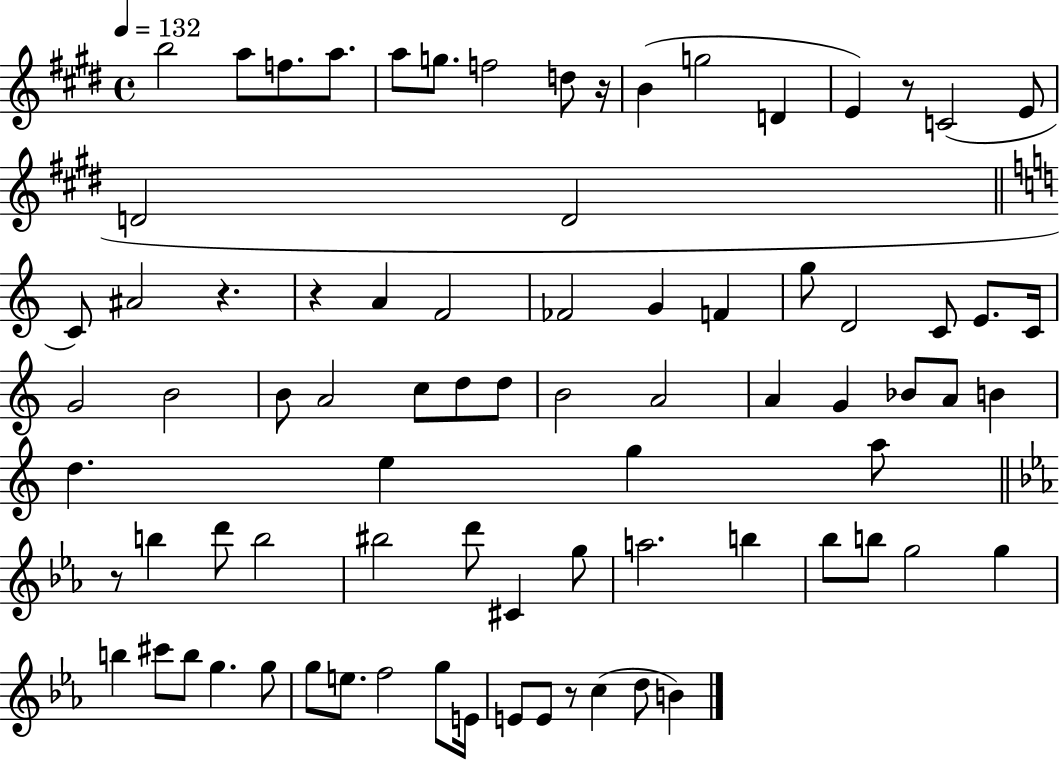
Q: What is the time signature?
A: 4/4